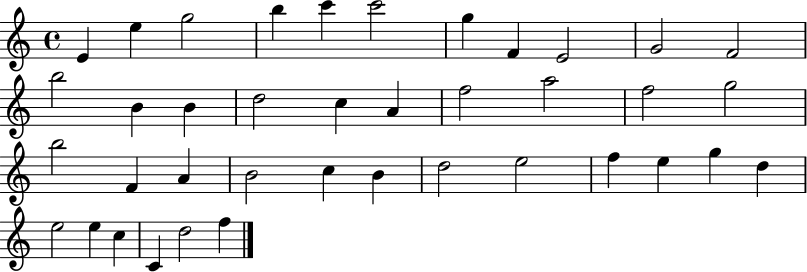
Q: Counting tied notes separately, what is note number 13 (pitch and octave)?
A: B4